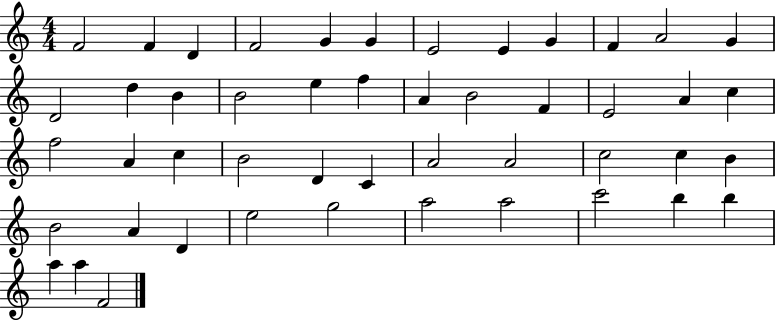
{
  \clef treble
  \numericTimeSignature
  \time 4/4
  \key c \major
  f'2 f'4 d'4 | f'2 g'4 g'4 | e'2 e'4 g'4 | f'4 a'2 g'4 | \break d'2 d''4 b'4 | b'2 e''4 f''4 | a'4 b'2 f'4 | e'2 a'4 c''4 | \break f''2 a'4 c''4 | b'2 d'4 c'4 | a'2 a'2 | c''2 c''4 b'4 | \break b'2 a'4 d'4 | e''2 g''2 | a''2 a''2 | c'''2 b''4 b''4 | \break a''4 a''4 f'2 | \bar "|."
}